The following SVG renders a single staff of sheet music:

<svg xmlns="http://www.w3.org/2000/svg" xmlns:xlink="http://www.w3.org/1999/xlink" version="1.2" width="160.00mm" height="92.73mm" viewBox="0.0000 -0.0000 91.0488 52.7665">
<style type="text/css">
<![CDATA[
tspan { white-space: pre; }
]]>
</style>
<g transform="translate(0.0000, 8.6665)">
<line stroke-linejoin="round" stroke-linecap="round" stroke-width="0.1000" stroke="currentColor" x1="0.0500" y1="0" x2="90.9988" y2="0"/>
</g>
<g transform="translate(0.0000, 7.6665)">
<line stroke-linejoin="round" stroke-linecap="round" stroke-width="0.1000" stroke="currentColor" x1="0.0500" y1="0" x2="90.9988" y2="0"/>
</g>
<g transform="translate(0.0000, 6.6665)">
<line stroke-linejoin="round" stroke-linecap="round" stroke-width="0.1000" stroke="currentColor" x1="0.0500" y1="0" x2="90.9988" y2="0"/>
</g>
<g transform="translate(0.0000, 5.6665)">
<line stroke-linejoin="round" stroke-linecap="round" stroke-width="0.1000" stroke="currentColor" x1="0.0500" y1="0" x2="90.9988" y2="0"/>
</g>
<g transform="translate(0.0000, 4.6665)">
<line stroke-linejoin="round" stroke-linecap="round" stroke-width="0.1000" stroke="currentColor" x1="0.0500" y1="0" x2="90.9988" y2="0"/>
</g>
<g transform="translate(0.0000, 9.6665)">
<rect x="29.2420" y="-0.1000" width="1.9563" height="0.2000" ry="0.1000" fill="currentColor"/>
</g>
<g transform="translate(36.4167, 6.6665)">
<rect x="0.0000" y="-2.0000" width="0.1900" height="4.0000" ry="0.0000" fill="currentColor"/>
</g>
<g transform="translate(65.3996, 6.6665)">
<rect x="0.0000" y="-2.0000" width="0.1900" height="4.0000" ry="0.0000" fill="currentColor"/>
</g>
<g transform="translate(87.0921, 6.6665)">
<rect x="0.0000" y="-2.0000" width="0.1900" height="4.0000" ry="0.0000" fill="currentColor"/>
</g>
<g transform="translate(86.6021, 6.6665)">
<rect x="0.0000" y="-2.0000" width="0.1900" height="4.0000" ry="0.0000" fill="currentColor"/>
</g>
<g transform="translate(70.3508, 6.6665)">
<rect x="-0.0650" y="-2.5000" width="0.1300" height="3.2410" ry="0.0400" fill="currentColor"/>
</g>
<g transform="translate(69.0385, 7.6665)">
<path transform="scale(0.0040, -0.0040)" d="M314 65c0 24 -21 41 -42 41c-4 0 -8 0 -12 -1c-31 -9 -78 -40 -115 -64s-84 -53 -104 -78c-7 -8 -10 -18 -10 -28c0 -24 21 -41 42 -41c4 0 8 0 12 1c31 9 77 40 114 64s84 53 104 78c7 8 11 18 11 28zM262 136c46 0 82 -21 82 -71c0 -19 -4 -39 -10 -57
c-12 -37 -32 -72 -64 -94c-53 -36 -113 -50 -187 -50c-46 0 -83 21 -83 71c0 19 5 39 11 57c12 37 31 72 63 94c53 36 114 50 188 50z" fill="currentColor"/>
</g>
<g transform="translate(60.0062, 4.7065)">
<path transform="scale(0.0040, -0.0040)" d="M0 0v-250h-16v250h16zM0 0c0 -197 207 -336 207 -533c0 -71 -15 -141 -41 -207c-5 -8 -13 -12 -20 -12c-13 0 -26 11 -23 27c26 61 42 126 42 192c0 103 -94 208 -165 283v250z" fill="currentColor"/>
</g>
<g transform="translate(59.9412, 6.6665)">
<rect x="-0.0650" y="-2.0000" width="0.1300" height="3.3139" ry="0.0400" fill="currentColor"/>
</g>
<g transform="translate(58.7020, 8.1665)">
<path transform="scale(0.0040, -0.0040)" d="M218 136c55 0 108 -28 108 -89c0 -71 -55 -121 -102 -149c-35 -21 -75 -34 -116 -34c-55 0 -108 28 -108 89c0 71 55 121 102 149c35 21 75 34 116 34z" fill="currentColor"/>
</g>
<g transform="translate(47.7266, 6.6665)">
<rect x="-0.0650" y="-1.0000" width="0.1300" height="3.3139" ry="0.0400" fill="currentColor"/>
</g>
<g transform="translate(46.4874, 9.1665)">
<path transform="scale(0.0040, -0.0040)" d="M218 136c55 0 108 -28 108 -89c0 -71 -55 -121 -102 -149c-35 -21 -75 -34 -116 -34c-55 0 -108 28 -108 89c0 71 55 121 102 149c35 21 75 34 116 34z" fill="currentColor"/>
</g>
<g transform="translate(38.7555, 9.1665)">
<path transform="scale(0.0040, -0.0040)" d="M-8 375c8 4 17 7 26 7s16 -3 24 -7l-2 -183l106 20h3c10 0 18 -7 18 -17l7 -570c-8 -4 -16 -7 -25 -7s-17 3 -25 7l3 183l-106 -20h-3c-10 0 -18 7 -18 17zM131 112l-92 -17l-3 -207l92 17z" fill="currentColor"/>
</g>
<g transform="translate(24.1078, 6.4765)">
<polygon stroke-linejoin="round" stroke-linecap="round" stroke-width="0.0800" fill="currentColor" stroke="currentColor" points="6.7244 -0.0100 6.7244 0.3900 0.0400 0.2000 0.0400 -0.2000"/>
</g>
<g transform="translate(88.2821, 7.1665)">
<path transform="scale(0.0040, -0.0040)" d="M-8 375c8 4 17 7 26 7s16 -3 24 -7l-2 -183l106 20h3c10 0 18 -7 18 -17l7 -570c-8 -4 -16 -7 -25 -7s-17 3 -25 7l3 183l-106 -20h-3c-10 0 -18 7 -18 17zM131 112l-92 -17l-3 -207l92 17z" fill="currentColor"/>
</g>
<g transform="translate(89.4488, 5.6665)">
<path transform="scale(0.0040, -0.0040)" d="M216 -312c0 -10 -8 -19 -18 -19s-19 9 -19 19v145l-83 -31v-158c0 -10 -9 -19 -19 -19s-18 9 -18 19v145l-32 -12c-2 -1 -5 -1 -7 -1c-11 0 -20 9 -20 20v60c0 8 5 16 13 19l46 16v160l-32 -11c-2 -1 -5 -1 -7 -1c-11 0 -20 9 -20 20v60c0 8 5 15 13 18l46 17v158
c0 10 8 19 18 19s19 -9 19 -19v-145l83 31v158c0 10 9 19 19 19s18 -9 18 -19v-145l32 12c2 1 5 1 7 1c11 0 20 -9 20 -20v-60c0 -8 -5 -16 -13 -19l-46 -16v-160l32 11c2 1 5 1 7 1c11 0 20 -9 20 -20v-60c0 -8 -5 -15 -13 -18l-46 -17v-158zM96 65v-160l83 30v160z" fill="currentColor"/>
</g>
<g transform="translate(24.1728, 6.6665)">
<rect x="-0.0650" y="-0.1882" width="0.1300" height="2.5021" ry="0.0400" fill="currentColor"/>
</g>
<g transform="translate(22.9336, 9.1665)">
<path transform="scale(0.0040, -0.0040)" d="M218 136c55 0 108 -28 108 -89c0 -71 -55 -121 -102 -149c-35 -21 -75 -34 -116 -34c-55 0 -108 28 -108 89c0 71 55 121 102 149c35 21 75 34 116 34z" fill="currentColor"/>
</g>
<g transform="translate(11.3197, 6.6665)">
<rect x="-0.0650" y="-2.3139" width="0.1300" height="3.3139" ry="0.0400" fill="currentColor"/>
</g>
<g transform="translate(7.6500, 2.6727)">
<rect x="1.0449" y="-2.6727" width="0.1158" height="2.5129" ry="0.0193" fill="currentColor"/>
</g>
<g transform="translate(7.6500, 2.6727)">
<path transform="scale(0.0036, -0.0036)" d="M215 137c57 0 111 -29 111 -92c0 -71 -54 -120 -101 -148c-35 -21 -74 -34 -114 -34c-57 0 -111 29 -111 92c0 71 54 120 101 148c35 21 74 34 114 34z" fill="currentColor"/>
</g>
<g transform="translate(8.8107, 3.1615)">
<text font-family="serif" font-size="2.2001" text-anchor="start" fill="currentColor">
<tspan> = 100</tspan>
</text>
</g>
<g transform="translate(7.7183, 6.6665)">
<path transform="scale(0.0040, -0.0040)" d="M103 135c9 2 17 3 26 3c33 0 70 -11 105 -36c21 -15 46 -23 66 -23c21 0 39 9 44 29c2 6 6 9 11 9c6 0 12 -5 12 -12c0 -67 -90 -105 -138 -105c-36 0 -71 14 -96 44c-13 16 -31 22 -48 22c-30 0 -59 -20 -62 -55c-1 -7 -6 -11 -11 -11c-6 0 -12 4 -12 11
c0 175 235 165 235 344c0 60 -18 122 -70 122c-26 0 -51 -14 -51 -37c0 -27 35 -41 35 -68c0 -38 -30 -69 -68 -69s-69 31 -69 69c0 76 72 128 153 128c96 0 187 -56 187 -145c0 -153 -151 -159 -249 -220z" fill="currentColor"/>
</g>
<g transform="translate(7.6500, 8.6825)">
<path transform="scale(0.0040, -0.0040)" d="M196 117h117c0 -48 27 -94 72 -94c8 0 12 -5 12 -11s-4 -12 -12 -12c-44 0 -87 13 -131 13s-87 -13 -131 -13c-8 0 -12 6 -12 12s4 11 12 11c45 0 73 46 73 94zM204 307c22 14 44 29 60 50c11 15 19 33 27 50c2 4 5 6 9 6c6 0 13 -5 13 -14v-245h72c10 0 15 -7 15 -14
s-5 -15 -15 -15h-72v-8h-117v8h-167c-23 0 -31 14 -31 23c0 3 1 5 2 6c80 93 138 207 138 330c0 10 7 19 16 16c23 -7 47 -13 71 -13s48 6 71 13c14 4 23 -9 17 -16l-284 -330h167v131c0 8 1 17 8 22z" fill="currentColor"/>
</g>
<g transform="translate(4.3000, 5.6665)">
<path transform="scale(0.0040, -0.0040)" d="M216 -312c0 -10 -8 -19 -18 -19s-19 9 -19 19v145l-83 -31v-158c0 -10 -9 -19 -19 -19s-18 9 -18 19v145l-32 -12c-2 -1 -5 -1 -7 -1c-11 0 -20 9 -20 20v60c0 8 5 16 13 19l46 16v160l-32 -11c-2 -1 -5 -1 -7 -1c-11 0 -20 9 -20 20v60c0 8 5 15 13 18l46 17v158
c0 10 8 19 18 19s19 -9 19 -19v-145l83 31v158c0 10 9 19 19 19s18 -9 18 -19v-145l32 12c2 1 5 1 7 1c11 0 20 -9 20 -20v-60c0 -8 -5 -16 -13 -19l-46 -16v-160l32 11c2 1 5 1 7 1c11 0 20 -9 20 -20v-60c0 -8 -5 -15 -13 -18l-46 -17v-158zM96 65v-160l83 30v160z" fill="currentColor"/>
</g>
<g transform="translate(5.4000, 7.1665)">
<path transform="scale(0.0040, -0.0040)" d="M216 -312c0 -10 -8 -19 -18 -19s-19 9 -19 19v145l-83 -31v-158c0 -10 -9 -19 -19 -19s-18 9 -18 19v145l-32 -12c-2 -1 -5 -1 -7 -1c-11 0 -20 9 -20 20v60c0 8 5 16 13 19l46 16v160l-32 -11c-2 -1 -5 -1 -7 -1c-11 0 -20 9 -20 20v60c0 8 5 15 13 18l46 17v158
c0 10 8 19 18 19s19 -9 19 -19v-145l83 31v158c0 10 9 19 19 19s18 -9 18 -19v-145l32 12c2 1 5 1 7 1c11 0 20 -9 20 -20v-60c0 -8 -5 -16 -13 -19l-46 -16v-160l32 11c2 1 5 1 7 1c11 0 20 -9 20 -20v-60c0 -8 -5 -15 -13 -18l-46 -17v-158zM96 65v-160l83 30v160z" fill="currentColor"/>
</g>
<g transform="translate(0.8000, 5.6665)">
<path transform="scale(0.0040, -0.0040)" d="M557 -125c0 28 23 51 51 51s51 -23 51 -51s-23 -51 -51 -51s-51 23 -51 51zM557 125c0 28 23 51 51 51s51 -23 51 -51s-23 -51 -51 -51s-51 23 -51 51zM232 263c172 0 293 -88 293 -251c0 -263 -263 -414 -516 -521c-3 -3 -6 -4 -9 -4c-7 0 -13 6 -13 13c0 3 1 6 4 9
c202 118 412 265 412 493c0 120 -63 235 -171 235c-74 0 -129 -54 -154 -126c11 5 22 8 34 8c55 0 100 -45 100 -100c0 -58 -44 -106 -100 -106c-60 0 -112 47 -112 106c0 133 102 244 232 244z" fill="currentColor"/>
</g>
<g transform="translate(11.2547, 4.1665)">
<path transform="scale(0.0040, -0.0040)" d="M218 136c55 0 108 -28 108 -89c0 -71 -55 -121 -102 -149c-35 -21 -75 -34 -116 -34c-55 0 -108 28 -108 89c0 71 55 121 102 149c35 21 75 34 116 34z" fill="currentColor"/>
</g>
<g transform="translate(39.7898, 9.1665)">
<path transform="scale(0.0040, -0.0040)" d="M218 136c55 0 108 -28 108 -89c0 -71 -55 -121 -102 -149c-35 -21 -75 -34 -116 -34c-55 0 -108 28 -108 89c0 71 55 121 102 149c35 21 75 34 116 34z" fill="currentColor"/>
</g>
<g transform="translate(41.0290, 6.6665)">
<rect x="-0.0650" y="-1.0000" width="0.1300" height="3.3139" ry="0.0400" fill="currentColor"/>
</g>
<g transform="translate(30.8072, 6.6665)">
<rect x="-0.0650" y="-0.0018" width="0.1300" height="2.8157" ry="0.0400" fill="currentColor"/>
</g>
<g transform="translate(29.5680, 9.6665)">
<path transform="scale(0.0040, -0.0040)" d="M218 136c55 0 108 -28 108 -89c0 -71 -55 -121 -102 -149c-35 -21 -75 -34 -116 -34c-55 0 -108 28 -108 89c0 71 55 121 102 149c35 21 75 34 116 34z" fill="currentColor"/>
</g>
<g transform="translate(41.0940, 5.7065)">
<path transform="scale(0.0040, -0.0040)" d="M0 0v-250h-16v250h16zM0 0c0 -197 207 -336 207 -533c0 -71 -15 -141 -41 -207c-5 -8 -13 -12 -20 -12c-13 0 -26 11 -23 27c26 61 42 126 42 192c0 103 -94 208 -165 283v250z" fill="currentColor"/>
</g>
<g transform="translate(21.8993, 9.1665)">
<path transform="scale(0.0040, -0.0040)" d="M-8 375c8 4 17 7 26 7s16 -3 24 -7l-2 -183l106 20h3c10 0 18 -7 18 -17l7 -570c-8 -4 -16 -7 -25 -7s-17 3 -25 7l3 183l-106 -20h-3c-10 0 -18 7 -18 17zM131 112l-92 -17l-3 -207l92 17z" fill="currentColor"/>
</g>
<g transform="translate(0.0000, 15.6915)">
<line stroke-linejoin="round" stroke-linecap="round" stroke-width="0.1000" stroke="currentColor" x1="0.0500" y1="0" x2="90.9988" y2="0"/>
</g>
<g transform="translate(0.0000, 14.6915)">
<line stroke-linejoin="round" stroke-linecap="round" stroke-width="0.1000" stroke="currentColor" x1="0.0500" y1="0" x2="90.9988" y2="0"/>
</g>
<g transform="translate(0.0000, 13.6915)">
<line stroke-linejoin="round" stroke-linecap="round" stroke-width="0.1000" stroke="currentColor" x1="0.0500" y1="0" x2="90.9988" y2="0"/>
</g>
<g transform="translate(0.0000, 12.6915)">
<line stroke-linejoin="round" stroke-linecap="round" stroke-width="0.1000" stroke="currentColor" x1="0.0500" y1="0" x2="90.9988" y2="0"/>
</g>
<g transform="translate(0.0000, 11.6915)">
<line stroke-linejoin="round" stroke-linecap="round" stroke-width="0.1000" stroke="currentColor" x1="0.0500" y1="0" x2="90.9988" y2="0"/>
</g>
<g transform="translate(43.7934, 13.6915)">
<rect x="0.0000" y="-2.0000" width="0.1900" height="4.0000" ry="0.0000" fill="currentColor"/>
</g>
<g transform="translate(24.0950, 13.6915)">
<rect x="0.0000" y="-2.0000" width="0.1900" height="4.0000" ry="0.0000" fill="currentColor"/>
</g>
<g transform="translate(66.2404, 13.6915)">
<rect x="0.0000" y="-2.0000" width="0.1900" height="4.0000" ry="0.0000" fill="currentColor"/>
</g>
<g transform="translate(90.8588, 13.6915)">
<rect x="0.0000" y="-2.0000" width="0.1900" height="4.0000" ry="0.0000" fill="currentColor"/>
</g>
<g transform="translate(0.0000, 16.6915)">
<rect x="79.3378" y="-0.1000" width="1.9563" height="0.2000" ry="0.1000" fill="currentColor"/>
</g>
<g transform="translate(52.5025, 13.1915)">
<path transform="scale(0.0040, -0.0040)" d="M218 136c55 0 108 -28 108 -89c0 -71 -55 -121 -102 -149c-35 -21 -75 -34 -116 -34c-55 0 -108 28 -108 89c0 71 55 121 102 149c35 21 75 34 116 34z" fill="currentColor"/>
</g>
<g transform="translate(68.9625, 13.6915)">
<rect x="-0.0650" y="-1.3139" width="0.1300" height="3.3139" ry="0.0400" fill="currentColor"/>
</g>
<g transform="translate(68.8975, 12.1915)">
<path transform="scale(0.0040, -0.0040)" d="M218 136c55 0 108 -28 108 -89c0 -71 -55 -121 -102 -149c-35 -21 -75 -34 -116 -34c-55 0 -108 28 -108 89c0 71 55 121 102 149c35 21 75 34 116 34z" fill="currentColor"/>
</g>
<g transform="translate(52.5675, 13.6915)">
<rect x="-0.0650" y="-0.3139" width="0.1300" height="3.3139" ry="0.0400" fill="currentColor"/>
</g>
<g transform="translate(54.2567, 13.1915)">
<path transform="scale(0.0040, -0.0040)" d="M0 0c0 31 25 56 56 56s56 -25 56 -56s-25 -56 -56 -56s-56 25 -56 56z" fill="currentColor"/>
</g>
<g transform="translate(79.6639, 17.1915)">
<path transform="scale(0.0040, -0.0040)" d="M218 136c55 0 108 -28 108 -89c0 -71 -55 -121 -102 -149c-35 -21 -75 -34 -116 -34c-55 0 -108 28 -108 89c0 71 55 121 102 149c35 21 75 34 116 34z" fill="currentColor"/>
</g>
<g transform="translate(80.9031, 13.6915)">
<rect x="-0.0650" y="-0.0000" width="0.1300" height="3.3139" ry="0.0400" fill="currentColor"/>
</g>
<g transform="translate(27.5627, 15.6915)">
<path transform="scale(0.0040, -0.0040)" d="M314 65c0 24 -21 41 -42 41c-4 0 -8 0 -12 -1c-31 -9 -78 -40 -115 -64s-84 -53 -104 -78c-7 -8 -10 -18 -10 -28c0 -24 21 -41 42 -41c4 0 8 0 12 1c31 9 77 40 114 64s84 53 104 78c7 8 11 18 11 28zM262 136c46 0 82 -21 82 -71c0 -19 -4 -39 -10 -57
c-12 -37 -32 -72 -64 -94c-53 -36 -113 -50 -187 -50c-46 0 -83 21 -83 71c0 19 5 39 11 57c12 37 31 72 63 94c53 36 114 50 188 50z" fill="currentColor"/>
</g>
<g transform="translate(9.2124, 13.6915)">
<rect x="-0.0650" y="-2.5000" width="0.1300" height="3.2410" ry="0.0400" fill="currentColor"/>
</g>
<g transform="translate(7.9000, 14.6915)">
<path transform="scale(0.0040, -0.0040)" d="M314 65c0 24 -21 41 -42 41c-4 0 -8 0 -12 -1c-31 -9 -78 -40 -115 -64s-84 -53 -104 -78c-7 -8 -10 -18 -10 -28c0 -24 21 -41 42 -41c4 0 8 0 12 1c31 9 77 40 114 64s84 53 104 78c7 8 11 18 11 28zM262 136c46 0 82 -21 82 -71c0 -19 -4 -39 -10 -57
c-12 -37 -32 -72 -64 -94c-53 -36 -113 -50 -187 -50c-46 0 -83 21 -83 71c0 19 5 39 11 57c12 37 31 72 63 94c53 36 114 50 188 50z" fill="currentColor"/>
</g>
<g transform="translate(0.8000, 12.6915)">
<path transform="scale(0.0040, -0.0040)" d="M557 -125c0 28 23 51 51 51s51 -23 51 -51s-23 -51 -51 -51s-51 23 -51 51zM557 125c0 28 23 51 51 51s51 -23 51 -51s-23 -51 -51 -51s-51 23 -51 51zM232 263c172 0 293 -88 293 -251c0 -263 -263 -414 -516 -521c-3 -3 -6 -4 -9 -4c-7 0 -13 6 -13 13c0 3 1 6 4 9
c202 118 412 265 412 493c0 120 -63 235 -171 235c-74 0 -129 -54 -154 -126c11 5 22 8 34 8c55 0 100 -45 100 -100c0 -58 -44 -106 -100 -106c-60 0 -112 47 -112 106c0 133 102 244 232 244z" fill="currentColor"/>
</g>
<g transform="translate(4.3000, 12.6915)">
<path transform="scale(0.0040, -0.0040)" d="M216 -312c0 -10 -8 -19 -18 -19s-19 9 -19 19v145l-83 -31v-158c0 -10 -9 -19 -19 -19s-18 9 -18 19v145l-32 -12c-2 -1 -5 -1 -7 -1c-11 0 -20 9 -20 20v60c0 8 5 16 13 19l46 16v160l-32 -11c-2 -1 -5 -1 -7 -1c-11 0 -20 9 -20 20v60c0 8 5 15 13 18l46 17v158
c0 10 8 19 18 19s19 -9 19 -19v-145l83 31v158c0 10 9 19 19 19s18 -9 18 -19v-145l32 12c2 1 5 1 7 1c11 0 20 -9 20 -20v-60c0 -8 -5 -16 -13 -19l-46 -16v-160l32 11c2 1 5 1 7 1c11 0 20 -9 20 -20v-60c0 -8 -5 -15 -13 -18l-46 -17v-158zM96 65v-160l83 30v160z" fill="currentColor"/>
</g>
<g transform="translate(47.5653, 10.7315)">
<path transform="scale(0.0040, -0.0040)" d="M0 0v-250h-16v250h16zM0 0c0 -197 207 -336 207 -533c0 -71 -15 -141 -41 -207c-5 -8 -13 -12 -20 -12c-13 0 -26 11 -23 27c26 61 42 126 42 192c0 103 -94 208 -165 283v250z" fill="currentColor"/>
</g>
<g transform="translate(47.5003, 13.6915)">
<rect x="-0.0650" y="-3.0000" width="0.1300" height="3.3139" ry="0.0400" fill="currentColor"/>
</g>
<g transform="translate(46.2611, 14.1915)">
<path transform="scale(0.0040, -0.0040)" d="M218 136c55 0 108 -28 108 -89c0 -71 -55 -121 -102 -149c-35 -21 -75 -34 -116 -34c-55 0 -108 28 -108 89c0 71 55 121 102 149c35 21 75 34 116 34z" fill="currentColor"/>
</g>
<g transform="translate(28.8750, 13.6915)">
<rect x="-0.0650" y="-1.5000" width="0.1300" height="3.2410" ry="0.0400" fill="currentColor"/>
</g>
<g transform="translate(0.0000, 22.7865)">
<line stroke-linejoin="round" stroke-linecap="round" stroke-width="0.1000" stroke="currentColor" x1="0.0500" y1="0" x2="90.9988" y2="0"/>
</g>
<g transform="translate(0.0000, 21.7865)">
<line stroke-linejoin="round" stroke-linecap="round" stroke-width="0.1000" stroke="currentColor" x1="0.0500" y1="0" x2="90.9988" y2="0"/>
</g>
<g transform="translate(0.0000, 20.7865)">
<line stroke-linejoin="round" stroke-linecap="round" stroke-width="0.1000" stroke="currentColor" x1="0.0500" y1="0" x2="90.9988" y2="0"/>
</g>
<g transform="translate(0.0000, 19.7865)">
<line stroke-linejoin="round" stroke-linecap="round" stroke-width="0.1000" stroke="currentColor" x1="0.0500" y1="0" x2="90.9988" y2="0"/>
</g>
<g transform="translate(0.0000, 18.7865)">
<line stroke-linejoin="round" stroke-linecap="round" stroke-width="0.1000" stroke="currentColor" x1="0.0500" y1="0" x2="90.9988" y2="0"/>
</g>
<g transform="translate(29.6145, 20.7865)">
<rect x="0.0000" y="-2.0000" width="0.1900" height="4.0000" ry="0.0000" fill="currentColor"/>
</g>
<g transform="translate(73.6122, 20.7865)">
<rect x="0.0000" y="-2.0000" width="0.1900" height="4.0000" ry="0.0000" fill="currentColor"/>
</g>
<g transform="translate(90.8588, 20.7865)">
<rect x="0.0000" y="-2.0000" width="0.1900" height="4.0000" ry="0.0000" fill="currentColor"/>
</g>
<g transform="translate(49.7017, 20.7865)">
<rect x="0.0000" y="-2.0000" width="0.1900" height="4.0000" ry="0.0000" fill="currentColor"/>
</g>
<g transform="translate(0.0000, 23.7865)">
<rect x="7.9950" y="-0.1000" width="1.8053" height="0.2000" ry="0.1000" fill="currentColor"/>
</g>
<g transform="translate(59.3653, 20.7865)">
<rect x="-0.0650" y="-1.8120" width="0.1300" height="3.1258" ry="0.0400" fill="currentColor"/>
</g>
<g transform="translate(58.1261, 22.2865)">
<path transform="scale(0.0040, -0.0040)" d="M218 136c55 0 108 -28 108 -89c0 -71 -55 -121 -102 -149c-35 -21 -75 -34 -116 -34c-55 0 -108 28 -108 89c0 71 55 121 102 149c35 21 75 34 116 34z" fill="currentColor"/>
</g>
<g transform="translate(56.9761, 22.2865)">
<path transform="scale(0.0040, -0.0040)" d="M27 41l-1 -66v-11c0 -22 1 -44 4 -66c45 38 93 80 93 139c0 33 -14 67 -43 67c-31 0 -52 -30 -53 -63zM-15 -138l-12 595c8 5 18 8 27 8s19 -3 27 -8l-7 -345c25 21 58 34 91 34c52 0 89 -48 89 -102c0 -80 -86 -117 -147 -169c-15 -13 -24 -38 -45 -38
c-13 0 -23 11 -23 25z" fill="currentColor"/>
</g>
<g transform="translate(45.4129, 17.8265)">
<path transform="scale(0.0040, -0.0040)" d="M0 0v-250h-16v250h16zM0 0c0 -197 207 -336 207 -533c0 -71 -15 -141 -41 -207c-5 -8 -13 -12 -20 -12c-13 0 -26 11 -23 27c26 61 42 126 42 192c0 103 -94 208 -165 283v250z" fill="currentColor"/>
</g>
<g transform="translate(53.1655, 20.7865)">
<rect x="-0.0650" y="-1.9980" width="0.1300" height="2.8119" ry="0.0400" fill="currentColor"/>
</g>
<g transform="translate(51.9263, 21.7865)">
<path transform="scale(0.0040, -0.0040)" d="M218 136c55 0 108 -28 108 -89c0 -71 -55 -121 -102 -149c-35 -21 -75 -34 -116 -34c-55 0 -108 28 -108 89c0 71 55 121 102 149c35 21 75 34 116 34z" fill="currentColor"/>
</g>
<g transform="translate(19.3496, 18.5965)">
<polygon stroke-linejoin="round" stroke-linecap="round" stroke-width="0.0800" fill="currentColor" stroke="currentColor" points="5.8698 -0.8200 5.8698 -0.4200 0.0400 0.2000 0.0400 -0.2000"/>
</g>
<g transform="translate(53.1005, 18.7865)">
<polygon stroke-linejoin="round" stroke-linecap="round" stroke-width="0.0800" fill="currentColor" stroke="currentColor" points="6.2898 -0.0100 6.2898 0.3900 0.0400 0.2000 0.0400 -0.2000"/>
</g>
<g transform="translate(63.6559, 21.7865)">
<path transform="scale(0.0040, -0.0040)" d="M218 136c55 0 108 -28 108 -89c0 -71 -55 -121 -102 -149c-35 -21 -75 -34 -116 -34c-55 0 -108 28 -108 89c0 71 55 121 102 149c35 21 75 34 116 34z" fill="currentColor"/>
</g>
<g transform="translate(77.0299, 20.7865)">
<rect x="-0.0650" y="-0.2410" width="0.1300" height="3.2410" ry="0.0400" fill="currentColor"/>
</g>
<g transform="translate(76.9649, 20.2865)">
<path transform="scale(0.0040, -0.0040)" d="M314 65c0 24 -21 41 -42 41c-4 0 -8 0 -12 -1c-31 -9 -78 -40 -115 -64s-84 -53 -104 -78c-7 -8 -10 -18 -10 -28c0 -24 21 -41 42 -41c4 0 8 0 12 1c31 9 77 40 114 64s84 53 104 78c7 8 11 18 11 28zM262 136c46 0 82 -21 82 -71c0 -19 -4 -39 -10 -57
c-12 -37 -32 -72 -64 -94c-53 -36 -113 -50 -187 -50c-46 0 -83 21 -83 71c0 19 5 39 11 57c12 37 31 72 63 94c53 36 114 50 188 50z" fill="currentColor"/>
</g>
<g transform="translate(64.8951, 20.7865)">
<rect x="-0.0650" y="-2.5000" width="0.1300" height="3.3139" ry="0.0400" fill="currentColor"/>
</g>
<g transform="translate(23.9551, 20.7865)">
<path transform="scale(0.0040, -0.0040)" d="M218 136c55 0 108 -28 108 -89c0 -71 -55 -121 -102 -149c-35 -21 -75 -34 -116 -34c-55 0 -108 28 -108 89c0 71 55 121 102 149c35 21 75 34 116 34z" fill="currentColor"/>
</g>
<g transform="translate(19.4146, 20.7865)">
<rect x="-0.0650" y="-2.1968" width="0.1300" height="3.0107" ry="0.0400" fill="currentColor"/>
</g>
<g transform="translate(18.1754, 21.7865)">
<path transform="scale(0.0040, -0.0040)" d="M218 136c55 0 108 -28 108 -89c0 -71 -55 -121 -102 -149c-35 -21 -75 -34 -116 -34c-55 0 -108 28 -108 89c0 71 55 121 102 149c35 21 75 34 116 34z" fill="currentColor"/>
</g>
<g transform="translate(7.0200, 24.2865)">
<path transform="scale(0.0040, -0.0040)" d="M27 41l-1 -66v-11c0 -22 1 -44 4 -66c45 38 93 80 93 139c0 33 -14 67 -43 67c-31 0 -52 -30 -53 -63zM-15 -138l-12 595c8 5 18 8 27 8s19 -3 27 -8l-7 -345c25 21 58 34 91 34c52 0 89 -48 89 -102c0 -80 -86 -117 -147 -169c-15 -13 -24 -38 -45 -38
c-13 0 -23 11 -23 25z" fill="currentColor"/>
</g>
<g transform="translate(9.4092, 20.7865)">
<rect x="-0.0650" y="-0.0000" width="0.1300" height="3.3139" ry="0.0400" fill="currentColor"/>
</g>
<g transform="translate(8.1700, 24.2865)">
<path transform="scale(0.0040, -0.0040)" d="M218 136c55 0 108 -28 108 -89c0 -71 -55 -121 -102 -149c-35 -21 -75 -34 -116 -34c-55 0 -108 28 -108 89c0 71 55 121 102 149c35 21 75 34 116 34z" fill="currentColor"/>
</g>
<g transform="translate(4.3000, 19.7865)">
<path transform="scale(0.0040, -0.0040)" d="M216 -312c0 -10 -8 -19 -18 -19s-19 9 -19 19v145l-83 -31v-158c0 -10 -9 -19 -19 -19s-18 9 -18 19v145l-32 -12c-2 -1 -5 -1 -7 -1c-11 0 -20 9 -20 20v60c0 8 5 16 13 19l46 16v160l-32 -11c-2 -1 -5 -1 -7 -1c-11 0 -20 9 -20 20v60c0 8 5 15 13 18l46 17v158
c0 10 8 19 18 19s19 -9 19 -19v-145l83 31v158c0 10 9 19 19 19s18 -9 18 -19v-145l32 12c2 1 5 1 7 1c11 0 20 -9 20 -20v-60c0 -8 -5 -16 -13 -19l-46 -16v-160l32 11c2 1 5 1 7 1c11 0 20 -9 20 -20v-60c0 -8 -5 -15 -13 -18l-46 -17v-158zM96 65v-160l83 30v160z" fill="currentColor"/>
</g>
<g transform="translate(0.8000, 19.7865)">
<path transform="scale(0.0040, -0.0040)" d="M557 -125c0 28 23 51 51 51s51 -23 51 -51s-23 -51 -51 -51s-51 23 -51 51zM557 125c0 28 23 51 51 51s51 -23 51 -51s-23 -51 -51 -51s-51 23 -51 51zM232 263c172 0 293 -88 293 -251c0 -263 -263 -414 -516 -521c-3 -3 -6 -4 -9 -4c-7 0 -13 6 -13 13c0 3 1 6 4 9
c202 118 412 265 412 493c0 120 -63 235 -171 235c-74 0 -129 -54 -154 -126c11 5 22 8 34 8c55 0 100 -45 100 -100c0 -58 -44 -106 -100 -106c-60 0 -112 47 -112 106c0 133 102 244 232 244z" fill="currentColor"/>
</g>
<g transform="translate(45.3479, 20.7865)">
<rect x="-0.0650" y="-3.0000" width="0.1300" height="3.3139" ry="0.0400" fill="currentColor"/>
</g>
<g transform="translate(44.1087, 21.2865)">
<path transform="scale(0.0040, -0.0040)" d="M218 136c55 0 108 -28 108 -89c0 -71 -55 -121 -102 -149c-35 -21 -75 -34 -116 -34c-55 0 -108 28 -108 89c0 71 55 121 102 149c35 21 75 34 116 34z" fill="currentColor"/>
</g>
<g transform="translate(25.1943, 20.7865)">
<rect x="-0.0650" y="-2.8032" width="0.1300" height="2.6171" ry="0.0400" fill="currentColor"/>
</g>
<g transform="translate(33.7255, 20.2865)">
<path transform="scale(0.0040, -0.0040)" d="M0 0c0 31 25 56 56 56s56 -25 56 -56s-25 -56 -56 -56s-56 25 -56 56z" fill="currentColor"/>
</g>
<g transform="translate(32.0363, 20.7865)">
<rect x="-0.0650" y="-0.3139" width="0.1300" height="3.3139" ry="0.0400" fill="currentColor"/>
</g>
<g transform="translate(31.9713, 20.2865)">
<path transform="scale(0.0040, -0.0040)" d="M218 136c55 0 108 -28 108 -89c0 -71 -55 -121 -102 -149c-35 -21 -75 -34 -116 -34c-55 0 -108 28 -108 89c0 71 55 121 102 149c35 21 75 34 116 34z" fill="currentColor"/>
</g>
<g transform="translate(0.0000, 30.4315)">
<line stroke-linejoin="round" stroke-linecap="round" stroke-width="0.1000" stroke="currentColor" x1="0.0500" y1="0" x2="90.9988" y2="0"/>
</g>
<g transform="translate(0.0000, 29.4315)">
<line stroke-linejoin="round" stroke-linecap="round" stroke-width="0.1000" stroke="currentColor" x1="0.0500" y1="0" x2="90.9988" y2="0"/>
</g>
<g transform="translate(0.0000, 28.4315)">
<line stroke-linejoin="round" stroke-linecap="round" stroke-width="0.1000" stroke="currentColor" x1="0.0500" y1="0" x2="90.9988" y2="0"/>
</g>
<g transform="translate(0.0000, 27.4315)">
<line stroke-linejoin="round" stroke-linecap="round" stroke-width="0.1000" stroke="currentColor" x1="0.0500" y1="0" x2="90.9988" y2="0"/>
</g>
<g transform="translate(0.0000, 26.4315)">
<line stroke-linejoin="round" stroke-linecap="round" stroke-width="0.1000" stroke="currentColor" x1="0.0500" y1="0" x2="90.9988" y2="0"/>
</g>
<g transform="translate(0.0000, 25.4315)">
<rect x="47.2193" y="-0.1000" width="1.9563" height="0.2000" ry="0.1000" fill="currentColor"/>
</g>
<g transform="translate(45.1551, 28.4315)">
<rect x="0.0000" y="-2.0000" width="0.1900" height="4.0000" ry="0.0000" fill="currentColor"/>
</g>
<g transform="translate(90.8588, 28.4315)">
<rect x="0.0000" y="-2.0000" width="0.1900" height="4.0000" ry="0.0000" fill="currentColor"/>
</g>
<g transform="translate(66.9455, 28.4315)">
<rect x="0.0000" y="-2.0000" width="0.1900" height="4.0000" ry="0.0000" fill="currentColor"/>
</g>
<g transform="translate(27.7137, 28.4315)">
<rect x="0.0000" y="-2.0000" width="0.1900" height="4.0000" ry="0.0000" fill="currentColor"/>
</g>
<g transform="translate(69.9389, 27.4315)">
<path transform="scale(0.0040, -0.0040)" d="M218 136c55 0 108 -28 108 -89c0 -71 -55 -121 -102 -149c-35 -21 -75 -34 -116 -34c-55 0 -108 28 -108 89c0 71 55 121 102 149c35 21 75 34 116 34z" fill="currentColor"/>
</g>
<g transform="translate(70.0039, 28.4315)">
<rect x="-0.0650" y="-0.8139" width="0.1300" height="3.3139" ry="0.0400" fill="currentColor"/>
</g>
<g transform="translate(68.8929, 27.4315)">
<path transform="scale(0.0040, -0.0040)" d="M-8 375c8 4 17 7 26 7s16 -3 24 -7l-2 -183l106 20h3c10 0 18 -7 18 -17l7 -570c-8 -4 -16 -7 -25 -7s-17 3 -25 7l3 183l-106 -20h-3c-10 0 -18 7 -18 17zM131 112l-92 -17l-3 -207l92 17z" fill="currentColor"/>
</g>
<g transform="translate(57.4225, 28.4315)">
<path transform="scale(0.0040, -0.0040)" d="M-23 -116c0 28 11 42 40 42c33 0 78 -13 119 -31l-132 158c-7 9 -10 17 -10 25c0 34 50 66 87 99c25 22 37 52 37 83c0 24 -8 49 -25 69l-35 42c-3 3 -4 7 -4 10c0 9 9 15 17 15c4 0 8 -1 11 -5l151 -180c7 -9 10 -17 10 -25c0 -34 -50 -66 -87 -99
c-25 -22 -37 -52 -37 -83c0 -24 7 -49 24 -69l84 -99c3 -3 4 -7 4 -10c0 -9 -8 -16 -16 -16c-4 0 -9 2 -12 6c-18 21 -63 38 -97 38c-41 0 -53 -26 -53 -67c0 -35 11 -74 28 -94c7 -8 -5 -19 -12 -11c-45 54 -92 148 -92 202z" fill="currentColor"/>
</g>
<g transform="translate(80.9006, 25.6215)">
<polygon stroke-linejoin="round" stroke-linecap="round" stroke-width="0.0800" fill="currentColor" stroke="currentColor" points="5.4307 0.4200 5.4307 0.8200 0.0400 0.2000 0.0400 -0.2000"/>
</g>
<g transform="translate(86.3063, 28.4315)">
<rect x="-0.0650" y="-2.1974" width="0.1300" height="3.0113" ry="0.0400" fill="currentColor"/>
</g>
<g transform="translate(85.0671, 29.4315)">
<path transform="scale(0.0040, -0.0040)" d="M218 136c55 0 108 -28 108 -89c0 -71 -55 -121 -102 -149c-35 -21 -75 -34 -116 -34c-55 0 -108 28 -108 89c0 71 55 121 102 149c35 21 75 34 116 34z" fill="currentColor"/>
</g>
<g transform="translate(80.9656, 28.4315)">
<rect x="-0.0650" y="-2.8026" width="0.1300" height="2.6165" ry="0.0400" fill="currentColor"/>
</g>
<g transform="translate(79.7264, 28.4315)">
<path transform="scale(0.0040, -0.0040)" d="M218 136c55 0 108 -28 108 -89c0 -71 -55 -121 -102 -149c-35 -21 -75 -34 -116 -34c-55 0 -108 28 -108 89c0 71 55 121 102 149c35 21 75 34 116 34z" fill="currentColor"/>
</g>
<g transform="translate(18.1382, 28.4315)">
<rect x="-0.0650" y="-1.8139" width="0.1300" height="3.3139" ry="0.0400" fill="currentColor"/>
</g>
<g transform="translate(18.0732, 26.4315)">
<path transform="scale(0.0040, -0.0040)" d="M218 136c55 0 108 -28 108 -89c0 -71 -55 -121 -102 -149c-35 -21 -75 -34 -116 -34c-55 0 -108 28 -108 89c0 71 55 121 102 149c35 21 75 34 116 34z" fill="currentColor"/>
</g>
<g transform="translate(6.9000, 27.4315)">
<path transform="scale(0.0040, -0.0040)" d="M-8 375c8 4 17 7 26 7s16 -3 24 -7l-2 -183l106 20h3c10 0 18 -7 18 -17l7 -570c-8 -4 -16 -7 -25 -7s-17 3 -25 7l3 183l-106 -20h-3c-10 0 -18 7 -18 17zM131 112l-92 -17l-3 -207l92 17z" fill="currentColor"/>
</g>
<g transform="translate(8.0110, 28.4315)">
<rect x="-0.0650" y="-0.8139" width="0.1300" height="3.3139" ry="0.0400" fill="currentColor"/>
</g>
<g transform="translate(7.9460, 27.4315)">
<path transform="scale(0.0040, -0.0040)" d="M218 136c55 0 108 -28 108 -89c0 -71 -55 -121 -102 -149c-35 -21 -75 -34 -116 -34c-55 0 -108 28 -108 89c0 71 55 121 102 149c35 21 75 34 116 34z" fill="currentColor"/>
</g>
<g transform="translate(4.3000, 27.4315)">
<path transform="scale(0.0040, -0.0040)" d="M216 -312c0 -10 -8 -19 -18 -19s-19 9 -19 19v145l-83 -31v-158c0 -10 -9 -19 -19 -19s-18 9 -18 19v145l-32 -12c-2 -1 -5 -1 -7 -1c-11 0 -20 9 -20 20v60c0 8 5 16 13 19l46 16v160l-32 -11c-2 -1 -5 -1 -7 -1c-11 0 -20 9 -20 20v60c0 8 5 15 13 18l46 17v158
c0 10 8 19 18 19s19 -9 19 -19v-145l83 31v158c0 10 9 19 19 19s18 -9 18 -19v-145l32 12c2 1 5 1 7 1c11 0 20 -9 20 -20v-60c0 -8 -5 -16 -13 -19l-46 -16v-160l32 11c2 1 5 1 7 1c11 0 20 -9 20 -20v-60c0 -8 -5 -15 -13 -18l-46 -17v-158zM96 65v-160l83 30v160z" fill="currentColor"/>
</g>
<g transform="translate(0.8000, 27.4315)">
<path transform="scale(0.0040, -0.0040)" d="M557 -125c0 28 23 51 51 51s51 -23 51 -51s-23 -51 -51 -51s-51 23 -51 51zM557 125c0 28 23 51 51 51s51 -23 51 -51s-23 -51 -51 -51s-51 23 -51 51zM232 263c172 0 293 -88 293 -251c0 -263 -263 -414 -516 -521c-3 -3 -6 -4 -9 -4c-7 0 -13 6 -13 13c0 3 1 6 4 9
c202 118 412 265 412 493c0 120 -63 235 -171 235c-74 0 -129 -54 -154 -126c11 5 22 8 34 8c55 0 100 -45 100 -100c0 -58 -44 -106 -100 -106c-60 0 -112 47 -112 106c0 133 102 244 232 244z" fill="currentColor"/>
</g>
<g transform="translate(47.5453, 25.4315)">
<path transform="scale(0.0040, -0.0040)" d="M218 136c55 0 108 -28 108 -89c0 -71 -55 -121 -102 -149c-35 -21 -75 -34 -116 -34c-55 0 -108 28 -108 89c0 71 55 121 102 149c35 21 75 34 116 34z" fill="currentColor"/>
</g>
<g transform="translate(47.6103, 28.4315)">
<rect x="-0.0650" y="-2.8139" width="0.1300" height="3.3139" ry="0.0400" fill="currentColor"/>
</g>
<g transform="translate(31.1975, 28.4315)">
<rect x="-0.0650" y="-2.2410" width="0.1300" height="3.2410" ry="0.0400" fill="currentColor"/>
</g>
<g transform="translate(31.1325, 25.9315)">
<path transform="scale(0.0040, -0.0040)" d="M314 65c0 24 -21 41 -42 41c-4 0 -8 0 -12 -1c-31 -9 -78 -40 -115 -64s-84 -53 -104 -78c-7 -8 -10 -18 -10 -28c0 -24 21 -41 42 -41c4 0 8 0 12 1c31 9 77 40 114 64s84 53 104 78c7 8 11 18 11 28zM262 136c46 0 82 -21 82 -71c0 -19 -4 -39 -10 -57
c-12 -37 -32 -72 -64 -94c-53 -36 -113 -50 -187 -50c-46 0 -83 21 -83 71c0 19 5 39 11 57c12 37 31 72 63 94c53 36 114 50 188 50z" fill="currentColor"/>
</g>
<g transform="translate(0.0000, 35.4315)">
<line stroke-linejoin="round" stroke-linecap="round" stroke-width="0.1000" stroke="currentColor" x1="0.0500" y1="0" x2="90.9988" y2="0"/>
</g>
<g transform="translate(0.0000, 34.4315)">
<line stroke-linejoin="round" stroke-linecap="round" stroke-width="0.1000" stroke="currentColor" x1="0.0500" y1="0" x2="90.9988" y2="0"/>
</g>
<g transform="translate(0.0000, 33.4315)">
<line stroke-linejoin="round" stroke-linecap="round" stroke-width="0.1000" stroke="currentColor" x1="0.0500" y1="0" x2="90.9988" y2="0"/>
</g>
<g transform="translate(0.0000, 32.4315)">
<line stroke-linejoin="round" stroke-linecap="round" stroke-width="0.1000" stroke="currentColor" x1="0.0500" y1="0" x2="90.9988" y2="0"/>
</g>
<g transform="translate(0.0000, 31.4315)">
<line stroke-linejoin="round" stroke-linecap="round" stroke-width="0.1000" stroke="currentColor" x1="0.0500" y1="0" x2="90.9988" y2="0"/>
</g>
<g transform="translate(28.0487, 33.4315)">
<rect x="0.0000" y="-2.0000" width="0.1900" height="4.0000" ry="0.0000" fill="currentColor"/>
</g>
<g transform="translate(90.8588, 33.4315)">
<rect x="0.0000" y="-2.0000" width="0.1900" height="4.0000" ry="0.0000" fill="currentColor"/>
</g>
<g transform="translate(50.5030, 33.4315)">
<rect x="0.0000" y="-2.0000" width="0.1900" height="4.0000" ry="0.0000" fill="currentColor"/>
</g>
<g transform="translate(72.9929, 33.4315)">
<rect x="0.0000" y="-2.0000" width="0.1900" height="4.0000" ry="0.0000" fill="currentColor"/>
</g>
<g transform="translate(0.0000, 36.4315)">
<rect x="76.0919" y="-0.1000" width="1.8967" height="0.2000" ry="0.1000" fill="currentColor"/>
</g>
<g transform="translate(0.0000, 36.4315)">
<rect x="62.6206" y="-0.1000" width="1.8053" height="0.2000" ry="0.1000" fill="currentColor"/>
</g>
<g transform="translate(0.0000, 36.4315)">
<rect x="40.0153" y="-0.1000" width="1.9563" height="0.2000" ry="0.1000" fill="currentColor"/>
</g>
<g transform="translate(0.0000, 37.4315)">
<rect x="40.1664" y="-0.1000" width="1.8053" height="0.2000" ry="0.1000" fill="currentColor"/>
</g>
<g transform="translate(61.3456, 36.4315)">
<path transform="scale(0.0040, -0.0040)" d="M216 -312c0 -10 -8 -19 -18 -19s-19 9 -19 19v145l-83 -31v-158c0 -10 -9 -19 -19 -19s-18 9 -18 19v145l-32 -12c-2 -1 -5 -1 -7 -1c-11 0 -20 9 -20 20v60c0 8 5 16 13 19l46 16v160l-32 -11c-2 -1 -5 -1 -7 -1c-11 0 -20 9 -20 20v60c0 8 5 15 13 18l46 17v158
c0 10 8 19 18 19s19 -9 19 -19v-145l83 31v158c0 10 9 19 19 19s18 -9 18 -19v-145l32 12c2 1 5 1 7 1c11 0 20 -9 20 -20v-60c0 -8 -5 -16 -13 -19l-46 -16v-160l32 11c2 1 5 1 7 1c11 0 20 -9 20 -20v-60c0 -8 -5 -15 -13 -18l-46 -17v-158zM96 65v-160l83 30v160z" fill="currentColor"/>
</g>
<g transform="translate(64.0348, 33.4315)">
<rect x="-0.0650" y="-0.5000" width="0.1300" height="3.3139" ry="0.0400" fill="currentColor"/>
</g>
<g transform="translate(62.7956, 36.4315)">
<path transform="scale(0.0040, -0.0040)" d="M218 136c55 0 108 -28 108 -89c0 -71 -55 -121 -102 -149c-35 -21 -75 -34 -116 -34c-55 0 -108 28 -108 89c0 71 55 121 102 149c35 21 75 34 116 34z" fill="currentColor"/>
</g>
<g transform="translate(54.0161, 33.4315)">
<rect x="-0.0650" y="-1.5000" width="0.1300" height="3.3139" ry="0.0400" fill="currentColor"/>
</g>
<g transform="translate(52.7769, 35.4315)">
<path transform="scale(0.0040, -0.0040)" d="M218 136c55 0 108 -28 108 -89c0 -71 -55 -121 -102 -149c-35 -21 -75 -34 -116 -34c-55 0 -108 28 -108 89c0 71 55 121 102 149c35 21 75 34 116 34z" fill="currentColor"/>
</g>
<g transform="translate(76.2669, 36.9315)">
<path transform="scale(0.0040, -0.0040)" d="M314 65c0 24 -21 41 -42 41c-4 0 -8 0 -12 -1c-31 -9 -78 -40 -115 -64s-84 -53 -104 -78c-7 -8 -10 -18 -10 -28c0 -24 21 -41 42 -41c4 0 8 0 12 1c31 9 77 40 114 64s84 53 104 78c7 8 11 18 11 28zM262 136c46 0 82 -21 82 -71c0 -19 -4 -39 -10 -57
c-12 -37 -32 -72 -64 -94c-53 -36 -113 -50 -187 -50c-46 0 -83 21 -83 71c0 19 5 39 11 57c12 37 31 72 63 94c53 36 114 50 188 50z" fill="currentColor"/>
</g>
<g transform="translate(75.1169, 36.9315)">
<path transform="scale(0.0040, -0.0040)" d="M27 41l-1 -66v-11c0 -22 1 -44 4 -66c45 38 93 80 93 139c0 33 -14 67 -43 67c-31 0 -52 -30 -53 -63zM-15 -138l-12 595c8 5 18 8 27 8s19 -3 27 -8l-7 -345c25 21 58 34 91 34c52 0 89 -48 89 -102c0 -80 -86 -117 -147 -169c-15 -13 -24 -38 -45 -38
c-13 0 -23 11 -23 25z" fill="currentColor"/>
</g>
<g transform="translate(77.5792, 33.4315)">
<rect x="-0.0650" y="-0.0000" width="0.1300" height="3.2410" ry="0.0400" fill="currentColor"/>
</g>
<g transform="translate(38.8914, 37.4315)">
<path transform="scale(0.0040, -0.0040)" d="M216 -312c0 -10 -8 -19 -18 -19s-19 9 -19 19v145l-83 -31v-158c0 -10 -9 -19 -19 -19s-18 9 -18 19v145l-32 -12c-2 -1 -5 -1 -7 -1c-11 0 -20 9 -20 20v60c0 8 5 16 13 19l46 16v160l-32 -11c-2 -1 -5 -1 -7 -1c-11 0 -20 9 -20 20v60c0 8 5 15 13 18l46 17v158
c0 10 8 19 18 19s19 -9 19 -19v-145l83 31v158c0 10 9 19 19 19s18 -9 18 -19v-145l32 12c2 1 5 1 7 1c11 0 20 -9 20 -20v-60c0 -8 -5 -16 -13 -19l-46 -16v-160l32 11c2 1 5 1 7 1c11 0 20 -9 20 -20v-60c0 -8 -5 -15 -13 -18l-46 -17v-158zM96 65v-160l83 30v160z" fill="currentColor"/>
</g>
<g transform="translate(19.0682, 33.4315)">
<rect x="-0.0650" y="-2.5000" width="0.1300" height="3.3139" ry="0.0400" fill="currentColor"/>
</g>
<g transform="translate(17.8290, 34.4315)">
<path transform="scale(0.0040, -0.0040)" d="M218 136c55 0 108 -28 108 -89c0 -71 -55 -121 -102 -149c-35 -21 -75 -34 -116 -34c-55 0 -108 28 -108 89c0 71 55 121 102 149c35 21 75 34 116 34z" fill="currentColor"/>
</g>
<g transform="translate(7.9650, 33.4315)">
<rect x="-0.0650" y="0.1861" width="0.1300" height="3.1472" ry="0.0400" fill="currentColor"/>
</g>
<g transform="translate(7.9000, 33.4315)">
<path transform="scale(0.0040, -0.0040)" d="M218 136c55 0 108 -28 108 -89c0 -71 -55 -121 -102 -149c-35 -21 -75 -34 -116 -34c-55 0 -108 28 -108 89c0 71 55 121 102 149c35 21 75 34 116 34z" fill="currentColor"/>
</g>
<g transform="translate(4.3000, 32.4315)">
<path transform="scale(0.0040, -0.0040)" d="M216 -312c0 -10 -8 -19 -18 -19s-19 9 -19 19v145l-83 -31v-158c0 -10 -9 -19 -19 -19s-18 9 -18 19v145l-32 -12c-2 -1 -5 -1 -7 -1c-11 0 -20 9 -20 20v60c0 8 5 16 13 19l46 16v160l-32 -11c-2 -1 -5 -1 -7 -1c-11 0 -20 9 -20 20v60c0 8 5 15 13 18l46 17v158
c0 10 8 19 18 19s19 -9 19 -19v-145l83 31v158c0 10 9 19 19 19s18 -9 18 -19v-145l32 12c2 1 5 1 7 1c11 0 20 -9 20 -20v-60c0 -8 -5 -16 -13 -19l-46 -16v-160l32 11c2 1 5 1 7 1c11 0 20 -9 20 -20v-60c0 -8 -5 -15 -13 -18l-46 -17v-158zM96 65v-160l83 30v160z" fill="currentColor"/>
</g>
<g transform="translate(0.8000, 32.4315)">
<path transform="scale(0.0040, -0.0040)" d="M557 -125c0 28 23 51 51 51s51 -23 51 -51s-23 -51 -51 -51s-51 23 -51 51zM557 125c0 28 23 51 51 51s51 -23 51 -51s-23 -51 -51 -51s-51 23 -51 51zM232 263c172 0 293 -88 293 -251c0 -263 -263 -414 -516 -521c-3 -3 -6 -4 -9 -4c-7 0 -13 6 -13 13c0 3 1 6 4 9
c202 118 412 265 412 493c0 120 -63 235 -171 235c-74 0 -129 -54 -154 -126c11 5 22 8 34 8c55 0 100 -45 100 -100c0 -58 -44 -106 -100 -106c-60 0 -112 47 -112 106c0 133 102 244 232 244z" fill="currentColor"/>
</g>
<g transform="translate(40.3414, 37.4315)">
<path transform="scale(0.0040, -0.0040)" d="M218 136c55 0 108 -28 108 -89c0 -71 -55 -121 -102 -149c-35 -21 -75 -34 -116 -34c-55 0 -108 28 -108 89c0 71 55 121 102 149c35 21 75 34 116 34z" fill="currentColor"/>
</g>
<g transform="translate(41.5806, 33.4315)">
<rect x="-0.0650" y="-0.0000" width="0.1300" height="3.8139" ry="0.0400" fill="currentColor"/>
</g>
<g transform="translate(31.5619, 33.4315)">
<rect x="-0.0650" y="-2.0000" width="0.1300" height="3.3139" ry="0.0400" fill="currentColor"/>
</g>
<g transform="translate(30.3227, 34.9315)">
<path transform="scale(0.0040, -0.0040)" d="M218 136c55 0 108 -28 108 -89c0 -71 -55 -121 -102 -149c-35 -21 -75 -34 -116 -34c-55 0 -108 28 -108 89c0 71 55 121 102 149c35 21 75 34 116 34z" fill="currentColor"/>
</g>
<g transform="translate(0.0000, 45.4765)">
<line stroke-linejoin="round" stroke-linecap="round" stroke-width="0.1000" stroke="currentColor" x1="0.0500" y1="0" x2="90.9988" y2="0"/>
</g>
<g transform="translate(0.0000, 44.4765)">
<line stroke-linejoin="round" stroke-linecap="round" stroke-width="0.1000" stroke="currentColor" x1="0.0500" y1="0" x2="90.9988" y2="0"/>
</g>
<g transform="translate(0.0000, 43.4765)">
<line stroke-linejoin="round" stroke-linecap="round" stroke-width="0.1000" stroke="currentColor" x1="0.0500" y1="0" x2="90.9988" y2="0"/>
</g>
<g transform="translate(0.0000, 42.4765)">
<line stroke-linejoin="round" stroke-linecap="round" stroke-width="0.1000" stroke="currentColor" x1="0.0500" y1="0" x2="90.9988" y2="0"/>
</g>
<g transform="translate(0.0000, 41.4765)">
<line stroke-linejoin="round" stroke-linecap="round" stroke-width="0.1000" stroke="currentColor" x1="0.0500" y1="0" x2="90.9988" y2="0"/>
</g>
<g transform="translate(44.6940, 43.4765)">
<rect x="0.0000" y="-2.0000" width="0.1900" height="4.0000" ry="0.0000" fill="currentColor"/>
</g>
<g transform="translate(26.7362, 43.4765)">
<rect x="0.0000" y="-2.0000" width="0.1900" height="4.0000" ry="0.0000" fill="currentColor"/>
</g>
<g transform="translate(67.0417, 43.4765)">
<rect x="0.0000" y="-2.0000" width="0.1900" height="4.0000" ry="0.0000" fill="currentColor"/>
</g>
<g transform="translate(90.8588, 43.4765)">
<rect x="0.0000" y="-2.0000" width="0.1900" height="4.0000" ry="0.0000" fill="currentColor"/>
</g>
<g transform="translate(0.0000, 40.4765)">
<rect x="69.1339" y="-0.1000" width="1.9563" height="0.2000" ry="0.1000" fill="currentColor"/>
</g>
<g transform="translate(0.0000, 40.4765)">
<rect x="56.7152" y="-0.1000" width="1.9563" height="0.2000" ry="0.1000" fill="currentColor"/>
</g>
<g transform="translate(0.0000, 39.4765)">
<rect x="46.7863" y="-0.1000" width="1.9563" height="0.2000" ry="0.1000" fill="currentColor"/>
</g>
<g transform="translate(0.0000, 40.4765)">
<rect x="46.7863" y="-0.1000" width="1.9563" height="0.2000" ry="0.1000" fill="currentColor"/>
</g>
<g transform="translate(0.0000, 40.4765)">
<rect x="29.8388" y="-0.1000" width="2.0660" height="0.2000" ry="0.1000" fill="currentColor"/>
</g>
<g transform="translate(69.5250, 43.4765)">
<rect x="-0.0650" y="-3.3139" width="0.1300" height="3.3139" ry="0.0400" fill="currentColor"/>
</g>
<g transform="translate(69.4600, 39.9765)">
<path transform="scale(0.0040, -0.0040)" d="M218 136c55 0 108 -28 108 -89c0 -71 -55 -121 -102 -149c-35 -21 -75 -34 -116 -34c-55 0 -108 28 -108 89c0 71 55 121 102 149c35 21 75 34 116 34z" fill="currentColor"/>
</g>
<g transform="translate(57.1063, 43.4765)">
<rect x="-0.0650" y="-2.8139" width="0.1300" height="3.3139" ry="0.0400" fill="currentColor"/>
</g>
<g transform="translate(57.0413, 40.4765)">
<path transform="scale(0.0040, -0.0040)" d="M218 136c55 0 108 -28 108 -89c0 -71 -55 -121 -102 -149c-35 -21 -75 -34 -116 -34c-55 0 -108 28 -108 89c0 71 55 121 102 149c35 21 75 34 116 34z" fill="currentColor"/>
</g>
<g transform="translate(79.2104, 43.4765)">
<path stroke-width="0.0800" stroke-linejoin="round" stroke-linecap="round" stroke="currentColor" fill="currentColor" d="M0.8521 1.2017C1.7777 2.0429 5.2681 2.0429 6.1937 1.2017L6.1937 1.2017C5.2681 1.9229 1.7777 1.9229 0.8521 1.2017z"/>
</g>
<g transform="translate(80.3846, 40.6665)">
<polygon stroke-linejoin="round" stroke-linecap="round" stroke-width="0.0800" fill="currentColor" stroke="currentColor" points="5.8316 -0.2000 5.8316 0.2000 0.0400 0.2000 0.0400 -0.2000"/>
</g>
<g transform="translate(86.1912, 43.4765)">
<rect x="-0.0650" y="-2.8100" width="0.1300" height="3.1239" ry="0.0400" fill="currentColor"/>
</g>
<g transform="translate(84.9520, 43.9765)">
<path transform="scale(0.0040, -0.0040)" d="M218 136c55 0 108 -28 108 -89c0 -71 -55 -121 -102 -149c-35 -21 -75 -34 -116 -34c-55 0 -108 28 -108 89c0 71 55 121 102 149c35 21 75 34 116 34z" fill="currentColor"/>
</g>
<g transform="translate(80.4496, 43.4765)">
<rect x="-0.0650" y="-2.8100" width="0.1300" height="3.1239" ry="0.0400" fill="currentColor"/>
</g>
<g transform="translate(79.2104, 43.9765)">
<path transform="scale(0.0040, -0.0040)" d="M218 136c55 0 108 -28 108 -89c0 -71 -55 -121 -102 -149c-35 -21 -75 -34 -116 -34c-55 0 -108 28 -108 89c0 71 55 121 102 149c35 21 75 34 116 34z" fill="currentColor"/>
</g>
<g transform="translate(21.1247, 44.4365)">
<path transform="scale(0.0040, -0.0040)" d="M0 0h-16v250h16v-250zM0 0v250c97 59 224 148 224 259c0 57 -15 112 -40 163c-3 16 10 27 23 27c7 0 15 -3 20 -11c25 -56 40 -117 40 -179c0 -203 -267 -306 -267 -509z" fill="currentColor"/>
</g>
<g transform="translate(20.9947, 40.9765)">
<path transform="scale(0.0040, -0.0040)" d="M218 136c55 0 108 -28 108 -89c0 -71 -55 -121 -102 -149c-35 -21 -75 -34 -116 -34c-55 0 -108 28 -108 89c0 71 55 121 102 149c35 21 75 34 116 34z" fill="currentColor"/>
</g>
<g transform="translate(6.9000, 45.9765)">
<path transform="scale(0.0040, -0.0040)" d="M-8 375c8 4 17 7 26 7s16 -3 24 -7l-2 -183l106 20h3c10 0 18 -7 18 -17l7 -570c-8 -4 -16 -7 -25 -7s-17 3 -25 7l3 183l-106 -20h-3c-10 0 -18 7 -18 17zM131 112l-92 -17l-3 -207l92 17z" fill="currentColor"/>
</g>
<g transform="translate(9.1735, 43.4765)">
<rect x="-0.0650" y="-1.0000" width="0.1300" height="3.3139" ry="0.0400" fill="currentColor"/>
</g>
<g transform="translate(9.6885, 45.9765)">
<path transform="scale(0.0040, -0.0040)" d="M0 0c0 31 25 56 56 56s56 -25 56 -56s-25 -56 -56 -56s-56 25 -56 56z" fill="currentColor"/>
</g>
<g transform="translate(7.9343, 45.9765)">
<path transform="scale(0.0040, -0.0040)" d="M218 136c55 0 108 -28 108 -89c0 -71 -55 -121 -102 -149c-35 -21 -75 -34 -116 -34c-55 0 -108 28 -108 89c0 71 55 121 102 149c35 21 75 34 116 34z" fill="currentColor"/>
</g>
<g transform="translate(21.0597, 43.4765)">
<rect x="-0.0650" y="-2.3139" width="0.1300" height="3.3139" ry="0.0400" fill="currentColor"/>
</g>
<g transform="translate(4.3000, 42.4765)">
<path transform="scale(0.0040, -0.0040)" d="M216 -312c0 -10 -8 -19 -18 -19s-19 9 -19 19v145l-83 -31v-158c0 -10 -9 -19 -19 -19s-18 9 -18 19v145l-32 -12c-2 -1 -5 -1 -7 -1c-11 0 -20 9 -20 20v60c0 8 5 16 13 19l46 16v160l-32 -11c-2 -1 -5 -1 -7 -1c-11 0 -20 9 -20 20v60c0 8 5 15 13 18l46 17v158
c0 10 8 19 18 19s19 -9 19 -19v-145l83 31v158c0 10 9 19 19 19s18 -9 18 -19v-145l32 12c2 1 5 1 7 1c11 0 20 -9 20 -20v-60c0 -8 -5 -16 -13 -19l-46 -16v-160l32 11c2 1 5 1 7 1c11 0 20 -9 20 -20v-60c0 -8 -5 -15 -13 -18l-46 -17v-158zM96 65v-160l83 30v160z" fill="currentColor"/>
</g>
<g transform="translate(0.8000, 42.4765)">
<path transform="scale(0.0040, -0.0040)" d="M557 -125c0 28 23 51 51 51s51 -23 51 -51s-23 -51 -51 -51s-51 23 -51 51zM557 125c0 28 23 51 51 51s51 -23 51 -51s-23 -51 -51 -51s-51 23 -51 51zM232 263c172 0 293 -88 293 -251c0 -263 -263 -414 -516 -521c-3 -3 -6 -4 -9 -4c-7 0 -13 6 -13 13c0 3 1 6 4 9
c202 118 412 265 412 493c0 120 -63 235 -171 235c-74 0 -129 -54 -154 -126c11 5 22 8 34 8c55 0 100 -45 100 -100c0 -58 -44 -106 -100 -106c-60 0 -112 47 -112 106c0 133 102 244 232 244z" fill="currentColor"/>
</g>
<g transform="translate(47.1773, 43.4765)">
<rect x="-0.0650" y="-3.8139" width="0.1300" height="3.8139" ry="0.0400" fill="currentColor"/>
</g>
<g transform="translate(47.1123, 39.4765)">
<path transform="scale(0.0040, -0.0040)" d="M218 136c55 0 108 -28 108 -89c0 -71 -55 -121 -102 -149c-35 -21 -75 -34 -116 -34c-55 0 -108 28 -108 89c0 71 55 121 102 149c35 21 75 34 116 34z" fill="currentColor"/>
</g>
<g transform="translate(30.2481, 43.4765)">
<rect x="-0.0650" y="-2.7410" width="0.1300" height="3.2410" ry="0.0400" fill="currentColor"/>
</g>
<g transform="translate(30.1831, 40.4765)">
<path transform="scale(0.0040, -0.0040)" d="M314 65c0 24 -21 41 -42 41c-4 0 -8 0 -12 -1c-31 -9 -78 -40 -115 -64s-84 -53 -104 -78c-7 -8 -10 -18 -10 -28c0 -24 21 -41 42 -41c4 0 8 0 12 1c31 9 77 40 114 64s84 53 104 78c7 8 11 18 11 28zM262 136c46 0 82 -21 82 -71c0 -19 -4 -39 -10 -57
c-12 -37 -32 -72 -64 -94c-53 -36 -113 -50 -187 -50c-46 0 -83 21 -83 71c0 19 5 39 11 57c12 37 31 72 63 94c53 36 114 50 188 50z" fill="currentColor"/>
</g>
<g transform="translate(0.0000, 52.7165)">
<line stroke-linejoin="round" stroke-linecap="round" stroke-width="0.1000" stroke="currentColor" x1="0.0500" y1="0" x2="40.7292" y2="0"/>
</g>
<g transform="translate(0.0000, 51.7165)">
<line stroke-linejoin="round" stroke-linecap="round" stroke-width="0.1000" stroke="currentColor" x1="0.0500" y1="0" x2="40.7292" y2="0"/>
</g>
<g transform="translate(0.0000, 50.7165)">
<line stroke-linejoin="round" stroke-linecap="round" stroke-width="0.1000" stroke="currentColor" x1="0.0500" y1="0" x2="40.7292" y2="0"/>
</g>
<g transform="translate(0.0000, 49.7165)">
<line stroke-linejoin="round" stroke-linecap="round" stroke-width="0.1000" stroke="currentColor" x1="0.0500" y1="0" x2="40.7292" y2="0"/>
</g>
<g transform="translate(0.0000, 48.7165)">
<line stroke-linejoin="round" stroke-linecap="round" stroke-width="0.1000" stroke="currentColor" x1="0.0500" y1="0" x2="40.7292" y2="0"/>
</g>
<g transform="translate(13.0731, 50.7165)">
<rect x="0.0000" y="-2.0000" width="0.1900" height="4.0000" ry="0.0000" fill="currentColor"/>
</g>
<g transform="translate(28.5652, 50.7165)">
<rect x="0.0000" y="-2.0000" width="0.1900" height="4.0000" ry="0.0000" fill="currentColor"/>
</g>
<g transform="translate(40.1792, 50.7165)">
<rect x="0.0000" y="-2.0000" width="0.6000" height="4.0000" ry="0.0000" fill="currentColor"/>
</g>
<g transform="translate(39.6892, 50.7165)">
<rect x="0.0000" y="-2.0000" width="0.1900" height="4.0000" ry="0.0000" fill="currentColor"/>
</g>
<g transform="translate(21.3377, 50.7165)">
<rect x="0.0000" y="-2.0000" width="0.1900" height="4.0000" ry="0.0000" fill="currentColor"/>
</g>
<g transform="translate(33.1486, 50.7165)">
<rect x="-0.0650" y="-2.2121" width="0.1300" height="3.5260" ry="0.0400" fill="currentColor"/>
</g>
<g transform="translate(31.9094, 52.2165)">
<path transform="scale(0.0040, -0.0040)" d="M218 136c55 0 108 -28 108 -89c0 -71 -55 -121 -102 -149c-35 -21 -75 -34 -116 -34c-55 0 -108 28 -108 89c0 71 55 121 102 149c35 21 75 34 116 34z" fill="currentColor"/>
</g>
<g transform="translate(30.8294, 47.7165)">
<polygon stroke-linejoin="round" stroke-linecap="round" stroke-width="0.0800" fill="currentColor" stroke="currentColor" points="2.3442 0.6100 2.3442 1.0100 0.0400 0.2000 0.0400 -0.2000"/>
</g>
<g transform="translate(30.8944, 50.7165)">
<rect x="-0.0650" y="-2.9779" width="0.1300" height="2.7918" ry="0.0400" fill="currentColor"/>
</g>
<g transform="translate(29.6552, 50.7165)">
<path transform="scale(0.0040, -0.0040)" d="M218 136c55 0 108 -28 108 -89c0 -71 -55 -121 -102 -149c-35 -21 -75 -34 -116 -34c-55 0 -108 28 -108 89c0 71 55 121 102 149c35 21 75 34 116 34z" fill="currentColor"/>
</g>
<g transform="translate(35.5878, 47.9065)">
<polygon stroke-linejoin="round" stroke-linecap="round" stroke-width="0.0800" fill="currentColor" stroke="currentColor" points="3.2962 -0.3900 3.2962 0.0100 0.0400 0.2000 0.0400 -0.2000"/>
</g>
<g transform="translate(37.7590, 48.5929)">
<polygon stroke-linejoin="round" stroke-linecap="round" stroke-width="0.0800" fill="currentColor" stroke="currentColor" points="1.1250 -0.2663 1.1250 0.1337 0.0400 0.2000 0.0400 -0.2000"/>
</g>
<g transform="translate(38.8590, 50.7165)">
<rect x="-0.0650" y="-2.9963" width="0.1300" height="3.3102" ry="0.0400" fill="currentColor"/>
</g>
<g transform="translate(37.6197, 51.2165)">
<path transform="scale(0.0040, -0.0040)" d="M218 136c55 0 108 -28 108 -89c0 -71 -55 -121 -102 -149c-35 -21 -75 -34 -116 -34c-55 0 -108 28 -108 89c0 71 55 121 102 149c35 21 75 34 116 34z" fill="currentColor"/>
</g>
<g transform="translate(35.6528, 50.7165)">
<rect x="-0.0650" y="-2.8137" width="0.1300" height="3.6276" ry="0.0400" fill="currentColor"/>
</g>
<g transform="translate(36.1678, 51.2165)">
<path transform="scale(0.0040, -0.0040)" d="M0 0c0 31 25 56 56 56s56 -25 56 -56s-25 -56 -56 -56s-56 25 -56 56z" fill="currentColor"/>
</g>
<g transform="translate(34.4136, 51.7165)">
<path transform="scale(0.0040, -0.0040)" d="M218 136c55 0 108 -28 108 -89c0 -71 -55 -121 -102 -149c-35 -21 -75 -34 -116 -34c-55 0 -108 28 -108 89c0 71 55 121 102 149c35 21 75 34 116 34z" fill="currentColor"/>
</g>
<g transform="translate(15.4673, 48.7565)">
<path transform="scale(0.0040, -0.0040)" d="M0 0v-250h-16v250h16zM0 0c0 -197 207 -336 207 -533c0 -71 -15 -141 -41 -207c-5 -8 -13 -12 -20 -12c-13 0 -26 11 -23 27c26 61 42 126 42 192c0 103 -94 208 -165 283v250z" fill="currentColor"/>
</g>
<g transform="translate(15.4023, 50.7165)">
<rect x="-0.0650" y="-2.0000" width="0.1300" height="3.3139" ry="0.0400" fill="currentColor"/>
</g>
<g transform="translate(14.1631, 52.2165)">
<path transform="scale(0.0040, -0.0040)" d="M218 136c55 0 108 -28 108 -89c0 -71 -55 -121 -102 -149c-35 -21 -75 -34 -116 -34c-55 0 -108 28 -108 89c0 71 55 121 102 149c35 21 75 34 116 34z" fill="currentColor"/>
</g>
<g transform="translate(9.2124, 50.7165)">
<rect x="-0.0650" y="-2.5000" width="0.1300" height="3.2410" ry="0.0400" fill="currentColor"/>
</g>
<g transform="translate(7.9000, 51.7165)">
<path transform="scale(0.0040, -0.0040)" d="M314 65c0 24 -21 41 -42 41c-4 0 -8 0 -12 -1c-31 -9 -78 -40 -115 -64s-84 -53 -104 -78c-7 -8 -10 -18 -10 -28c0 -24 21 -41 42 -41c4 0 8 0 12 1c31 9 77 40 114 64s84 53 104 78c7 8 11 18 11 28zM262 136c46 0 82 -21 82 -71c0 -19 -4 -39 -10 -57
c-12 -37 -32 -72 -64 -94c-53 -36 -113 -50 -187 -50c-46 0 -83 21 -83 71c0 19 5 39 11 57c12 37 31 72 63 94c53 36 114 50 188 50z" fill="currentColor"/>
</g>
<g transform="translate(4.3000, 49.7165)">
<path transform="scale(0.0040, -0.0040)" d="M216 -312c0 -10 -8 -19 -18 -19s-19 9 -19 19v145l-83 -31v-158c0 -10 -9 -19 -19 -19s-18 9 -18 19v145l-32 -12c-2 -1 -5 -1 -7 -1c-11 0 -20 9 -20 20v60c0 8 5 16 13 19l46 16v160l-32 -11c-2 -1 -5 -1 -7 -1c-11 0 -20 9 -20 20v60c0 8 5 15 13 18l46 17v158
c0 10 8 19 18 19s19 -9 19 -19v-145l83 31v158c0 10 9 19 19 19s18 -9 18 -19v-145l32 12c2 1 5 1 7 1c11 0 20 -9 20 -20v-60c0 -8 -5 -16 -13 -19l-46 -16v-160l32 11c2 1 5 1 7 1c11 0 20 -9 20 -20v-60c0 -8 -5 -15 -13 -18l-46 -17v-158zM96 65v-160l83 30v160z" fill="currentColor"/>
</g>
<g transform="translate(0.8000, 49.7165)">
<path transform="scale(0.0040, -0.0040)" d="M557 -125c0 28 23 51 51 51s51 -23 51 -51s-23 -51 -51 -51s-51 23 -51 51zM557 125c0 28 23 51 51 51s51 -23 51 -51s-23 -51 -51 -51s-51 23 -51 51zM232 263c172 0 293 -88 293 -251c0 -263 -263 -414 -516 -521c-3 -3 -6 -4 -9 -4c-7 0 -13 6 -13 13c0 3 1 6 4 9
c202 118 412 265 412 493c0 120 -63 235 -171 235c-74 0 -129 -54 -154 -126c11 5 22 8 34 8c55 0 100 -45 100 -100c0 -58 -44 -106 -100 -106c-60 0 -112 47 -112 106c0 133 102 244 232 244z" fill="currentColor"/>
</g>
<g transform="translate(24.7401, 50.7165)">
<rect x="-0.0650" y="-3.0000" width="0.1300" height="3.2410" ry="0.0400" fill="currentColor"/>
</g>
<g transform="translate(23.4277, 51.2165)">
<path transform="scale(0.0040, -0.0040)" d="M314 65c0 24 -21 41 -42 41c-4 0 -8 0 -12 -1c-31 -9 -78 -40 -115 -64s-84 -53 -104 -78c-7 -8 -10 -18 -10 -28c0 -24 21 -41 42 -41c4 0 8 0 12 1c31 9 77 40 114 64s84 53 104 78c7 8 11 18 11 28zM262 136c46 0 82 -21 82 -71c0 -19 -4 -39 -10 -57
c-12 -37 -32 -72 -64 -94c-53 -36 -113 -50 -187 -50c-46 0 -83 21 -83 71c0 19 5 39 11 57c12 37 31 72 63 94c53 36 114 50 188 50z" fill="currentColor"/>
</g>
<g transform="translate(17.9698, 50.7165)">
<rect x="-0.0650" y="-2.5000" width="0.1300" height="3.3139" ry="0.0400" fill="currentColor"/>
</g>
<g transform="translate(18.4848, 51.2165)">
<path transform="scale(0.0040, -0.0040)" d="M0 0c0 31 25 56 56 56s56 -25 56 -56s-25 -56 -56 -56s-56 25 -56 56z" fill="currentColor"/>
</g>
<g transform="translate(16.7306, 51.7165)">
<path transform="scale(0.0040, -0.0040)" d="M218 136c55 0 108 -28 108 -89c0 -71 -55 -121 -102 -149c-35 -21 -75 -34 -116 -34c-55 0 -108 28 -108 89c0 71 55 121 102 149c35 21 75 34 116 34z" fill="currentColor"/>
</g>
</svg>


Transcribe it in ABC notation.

X:1
T:
M:2/4
L:1/8
Q:1/4=100
K:D clef=bass
B,2 =F,, E,, | =F,, =F,,2 A,, | B,,4 ||
K:G clef=bass
B,,4 | G,,4 | C, E,3 | G,2 D,,2 |
_D,,2 B,, =D, | E,3 C, | B,, _A,, B,,2 | E,4 |
=F,2 A,2 | B,4 | C2 z2 | =F,2 D, B,, |
D,2 B,,2 | A,,2 ^C,,2 | G,,2 ^E,,2 | _D,,4 |
=F,,3 B, | C4 | E2 C2 | D2 C,- C, |
B,,4 | A,, B,,3 | C,4 | D, A,, B,,3/2 C,/2 |]